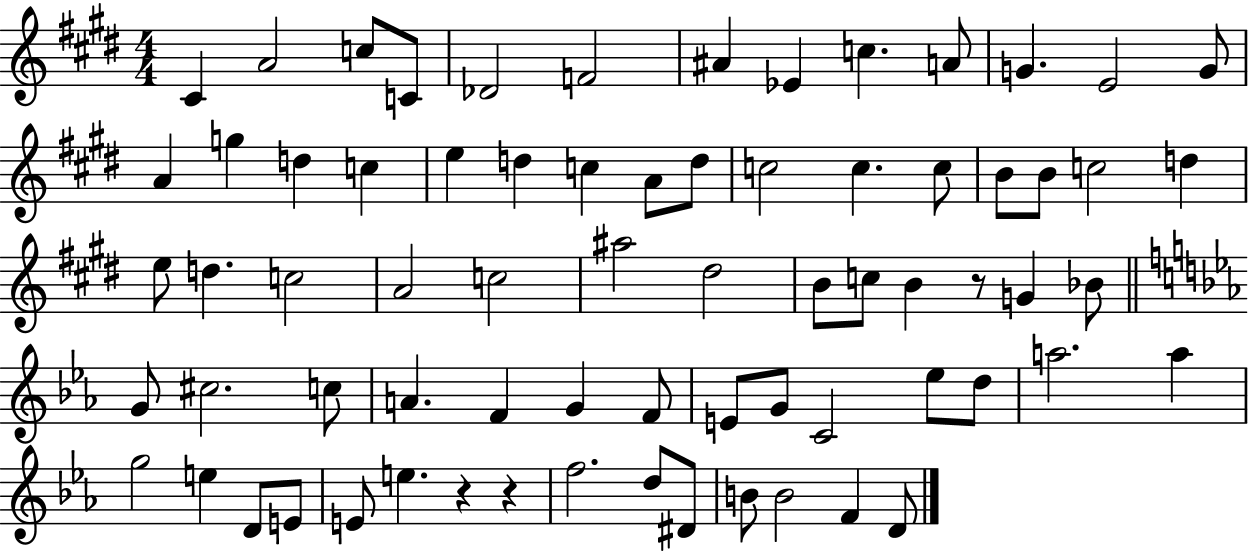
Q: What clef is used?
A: treble